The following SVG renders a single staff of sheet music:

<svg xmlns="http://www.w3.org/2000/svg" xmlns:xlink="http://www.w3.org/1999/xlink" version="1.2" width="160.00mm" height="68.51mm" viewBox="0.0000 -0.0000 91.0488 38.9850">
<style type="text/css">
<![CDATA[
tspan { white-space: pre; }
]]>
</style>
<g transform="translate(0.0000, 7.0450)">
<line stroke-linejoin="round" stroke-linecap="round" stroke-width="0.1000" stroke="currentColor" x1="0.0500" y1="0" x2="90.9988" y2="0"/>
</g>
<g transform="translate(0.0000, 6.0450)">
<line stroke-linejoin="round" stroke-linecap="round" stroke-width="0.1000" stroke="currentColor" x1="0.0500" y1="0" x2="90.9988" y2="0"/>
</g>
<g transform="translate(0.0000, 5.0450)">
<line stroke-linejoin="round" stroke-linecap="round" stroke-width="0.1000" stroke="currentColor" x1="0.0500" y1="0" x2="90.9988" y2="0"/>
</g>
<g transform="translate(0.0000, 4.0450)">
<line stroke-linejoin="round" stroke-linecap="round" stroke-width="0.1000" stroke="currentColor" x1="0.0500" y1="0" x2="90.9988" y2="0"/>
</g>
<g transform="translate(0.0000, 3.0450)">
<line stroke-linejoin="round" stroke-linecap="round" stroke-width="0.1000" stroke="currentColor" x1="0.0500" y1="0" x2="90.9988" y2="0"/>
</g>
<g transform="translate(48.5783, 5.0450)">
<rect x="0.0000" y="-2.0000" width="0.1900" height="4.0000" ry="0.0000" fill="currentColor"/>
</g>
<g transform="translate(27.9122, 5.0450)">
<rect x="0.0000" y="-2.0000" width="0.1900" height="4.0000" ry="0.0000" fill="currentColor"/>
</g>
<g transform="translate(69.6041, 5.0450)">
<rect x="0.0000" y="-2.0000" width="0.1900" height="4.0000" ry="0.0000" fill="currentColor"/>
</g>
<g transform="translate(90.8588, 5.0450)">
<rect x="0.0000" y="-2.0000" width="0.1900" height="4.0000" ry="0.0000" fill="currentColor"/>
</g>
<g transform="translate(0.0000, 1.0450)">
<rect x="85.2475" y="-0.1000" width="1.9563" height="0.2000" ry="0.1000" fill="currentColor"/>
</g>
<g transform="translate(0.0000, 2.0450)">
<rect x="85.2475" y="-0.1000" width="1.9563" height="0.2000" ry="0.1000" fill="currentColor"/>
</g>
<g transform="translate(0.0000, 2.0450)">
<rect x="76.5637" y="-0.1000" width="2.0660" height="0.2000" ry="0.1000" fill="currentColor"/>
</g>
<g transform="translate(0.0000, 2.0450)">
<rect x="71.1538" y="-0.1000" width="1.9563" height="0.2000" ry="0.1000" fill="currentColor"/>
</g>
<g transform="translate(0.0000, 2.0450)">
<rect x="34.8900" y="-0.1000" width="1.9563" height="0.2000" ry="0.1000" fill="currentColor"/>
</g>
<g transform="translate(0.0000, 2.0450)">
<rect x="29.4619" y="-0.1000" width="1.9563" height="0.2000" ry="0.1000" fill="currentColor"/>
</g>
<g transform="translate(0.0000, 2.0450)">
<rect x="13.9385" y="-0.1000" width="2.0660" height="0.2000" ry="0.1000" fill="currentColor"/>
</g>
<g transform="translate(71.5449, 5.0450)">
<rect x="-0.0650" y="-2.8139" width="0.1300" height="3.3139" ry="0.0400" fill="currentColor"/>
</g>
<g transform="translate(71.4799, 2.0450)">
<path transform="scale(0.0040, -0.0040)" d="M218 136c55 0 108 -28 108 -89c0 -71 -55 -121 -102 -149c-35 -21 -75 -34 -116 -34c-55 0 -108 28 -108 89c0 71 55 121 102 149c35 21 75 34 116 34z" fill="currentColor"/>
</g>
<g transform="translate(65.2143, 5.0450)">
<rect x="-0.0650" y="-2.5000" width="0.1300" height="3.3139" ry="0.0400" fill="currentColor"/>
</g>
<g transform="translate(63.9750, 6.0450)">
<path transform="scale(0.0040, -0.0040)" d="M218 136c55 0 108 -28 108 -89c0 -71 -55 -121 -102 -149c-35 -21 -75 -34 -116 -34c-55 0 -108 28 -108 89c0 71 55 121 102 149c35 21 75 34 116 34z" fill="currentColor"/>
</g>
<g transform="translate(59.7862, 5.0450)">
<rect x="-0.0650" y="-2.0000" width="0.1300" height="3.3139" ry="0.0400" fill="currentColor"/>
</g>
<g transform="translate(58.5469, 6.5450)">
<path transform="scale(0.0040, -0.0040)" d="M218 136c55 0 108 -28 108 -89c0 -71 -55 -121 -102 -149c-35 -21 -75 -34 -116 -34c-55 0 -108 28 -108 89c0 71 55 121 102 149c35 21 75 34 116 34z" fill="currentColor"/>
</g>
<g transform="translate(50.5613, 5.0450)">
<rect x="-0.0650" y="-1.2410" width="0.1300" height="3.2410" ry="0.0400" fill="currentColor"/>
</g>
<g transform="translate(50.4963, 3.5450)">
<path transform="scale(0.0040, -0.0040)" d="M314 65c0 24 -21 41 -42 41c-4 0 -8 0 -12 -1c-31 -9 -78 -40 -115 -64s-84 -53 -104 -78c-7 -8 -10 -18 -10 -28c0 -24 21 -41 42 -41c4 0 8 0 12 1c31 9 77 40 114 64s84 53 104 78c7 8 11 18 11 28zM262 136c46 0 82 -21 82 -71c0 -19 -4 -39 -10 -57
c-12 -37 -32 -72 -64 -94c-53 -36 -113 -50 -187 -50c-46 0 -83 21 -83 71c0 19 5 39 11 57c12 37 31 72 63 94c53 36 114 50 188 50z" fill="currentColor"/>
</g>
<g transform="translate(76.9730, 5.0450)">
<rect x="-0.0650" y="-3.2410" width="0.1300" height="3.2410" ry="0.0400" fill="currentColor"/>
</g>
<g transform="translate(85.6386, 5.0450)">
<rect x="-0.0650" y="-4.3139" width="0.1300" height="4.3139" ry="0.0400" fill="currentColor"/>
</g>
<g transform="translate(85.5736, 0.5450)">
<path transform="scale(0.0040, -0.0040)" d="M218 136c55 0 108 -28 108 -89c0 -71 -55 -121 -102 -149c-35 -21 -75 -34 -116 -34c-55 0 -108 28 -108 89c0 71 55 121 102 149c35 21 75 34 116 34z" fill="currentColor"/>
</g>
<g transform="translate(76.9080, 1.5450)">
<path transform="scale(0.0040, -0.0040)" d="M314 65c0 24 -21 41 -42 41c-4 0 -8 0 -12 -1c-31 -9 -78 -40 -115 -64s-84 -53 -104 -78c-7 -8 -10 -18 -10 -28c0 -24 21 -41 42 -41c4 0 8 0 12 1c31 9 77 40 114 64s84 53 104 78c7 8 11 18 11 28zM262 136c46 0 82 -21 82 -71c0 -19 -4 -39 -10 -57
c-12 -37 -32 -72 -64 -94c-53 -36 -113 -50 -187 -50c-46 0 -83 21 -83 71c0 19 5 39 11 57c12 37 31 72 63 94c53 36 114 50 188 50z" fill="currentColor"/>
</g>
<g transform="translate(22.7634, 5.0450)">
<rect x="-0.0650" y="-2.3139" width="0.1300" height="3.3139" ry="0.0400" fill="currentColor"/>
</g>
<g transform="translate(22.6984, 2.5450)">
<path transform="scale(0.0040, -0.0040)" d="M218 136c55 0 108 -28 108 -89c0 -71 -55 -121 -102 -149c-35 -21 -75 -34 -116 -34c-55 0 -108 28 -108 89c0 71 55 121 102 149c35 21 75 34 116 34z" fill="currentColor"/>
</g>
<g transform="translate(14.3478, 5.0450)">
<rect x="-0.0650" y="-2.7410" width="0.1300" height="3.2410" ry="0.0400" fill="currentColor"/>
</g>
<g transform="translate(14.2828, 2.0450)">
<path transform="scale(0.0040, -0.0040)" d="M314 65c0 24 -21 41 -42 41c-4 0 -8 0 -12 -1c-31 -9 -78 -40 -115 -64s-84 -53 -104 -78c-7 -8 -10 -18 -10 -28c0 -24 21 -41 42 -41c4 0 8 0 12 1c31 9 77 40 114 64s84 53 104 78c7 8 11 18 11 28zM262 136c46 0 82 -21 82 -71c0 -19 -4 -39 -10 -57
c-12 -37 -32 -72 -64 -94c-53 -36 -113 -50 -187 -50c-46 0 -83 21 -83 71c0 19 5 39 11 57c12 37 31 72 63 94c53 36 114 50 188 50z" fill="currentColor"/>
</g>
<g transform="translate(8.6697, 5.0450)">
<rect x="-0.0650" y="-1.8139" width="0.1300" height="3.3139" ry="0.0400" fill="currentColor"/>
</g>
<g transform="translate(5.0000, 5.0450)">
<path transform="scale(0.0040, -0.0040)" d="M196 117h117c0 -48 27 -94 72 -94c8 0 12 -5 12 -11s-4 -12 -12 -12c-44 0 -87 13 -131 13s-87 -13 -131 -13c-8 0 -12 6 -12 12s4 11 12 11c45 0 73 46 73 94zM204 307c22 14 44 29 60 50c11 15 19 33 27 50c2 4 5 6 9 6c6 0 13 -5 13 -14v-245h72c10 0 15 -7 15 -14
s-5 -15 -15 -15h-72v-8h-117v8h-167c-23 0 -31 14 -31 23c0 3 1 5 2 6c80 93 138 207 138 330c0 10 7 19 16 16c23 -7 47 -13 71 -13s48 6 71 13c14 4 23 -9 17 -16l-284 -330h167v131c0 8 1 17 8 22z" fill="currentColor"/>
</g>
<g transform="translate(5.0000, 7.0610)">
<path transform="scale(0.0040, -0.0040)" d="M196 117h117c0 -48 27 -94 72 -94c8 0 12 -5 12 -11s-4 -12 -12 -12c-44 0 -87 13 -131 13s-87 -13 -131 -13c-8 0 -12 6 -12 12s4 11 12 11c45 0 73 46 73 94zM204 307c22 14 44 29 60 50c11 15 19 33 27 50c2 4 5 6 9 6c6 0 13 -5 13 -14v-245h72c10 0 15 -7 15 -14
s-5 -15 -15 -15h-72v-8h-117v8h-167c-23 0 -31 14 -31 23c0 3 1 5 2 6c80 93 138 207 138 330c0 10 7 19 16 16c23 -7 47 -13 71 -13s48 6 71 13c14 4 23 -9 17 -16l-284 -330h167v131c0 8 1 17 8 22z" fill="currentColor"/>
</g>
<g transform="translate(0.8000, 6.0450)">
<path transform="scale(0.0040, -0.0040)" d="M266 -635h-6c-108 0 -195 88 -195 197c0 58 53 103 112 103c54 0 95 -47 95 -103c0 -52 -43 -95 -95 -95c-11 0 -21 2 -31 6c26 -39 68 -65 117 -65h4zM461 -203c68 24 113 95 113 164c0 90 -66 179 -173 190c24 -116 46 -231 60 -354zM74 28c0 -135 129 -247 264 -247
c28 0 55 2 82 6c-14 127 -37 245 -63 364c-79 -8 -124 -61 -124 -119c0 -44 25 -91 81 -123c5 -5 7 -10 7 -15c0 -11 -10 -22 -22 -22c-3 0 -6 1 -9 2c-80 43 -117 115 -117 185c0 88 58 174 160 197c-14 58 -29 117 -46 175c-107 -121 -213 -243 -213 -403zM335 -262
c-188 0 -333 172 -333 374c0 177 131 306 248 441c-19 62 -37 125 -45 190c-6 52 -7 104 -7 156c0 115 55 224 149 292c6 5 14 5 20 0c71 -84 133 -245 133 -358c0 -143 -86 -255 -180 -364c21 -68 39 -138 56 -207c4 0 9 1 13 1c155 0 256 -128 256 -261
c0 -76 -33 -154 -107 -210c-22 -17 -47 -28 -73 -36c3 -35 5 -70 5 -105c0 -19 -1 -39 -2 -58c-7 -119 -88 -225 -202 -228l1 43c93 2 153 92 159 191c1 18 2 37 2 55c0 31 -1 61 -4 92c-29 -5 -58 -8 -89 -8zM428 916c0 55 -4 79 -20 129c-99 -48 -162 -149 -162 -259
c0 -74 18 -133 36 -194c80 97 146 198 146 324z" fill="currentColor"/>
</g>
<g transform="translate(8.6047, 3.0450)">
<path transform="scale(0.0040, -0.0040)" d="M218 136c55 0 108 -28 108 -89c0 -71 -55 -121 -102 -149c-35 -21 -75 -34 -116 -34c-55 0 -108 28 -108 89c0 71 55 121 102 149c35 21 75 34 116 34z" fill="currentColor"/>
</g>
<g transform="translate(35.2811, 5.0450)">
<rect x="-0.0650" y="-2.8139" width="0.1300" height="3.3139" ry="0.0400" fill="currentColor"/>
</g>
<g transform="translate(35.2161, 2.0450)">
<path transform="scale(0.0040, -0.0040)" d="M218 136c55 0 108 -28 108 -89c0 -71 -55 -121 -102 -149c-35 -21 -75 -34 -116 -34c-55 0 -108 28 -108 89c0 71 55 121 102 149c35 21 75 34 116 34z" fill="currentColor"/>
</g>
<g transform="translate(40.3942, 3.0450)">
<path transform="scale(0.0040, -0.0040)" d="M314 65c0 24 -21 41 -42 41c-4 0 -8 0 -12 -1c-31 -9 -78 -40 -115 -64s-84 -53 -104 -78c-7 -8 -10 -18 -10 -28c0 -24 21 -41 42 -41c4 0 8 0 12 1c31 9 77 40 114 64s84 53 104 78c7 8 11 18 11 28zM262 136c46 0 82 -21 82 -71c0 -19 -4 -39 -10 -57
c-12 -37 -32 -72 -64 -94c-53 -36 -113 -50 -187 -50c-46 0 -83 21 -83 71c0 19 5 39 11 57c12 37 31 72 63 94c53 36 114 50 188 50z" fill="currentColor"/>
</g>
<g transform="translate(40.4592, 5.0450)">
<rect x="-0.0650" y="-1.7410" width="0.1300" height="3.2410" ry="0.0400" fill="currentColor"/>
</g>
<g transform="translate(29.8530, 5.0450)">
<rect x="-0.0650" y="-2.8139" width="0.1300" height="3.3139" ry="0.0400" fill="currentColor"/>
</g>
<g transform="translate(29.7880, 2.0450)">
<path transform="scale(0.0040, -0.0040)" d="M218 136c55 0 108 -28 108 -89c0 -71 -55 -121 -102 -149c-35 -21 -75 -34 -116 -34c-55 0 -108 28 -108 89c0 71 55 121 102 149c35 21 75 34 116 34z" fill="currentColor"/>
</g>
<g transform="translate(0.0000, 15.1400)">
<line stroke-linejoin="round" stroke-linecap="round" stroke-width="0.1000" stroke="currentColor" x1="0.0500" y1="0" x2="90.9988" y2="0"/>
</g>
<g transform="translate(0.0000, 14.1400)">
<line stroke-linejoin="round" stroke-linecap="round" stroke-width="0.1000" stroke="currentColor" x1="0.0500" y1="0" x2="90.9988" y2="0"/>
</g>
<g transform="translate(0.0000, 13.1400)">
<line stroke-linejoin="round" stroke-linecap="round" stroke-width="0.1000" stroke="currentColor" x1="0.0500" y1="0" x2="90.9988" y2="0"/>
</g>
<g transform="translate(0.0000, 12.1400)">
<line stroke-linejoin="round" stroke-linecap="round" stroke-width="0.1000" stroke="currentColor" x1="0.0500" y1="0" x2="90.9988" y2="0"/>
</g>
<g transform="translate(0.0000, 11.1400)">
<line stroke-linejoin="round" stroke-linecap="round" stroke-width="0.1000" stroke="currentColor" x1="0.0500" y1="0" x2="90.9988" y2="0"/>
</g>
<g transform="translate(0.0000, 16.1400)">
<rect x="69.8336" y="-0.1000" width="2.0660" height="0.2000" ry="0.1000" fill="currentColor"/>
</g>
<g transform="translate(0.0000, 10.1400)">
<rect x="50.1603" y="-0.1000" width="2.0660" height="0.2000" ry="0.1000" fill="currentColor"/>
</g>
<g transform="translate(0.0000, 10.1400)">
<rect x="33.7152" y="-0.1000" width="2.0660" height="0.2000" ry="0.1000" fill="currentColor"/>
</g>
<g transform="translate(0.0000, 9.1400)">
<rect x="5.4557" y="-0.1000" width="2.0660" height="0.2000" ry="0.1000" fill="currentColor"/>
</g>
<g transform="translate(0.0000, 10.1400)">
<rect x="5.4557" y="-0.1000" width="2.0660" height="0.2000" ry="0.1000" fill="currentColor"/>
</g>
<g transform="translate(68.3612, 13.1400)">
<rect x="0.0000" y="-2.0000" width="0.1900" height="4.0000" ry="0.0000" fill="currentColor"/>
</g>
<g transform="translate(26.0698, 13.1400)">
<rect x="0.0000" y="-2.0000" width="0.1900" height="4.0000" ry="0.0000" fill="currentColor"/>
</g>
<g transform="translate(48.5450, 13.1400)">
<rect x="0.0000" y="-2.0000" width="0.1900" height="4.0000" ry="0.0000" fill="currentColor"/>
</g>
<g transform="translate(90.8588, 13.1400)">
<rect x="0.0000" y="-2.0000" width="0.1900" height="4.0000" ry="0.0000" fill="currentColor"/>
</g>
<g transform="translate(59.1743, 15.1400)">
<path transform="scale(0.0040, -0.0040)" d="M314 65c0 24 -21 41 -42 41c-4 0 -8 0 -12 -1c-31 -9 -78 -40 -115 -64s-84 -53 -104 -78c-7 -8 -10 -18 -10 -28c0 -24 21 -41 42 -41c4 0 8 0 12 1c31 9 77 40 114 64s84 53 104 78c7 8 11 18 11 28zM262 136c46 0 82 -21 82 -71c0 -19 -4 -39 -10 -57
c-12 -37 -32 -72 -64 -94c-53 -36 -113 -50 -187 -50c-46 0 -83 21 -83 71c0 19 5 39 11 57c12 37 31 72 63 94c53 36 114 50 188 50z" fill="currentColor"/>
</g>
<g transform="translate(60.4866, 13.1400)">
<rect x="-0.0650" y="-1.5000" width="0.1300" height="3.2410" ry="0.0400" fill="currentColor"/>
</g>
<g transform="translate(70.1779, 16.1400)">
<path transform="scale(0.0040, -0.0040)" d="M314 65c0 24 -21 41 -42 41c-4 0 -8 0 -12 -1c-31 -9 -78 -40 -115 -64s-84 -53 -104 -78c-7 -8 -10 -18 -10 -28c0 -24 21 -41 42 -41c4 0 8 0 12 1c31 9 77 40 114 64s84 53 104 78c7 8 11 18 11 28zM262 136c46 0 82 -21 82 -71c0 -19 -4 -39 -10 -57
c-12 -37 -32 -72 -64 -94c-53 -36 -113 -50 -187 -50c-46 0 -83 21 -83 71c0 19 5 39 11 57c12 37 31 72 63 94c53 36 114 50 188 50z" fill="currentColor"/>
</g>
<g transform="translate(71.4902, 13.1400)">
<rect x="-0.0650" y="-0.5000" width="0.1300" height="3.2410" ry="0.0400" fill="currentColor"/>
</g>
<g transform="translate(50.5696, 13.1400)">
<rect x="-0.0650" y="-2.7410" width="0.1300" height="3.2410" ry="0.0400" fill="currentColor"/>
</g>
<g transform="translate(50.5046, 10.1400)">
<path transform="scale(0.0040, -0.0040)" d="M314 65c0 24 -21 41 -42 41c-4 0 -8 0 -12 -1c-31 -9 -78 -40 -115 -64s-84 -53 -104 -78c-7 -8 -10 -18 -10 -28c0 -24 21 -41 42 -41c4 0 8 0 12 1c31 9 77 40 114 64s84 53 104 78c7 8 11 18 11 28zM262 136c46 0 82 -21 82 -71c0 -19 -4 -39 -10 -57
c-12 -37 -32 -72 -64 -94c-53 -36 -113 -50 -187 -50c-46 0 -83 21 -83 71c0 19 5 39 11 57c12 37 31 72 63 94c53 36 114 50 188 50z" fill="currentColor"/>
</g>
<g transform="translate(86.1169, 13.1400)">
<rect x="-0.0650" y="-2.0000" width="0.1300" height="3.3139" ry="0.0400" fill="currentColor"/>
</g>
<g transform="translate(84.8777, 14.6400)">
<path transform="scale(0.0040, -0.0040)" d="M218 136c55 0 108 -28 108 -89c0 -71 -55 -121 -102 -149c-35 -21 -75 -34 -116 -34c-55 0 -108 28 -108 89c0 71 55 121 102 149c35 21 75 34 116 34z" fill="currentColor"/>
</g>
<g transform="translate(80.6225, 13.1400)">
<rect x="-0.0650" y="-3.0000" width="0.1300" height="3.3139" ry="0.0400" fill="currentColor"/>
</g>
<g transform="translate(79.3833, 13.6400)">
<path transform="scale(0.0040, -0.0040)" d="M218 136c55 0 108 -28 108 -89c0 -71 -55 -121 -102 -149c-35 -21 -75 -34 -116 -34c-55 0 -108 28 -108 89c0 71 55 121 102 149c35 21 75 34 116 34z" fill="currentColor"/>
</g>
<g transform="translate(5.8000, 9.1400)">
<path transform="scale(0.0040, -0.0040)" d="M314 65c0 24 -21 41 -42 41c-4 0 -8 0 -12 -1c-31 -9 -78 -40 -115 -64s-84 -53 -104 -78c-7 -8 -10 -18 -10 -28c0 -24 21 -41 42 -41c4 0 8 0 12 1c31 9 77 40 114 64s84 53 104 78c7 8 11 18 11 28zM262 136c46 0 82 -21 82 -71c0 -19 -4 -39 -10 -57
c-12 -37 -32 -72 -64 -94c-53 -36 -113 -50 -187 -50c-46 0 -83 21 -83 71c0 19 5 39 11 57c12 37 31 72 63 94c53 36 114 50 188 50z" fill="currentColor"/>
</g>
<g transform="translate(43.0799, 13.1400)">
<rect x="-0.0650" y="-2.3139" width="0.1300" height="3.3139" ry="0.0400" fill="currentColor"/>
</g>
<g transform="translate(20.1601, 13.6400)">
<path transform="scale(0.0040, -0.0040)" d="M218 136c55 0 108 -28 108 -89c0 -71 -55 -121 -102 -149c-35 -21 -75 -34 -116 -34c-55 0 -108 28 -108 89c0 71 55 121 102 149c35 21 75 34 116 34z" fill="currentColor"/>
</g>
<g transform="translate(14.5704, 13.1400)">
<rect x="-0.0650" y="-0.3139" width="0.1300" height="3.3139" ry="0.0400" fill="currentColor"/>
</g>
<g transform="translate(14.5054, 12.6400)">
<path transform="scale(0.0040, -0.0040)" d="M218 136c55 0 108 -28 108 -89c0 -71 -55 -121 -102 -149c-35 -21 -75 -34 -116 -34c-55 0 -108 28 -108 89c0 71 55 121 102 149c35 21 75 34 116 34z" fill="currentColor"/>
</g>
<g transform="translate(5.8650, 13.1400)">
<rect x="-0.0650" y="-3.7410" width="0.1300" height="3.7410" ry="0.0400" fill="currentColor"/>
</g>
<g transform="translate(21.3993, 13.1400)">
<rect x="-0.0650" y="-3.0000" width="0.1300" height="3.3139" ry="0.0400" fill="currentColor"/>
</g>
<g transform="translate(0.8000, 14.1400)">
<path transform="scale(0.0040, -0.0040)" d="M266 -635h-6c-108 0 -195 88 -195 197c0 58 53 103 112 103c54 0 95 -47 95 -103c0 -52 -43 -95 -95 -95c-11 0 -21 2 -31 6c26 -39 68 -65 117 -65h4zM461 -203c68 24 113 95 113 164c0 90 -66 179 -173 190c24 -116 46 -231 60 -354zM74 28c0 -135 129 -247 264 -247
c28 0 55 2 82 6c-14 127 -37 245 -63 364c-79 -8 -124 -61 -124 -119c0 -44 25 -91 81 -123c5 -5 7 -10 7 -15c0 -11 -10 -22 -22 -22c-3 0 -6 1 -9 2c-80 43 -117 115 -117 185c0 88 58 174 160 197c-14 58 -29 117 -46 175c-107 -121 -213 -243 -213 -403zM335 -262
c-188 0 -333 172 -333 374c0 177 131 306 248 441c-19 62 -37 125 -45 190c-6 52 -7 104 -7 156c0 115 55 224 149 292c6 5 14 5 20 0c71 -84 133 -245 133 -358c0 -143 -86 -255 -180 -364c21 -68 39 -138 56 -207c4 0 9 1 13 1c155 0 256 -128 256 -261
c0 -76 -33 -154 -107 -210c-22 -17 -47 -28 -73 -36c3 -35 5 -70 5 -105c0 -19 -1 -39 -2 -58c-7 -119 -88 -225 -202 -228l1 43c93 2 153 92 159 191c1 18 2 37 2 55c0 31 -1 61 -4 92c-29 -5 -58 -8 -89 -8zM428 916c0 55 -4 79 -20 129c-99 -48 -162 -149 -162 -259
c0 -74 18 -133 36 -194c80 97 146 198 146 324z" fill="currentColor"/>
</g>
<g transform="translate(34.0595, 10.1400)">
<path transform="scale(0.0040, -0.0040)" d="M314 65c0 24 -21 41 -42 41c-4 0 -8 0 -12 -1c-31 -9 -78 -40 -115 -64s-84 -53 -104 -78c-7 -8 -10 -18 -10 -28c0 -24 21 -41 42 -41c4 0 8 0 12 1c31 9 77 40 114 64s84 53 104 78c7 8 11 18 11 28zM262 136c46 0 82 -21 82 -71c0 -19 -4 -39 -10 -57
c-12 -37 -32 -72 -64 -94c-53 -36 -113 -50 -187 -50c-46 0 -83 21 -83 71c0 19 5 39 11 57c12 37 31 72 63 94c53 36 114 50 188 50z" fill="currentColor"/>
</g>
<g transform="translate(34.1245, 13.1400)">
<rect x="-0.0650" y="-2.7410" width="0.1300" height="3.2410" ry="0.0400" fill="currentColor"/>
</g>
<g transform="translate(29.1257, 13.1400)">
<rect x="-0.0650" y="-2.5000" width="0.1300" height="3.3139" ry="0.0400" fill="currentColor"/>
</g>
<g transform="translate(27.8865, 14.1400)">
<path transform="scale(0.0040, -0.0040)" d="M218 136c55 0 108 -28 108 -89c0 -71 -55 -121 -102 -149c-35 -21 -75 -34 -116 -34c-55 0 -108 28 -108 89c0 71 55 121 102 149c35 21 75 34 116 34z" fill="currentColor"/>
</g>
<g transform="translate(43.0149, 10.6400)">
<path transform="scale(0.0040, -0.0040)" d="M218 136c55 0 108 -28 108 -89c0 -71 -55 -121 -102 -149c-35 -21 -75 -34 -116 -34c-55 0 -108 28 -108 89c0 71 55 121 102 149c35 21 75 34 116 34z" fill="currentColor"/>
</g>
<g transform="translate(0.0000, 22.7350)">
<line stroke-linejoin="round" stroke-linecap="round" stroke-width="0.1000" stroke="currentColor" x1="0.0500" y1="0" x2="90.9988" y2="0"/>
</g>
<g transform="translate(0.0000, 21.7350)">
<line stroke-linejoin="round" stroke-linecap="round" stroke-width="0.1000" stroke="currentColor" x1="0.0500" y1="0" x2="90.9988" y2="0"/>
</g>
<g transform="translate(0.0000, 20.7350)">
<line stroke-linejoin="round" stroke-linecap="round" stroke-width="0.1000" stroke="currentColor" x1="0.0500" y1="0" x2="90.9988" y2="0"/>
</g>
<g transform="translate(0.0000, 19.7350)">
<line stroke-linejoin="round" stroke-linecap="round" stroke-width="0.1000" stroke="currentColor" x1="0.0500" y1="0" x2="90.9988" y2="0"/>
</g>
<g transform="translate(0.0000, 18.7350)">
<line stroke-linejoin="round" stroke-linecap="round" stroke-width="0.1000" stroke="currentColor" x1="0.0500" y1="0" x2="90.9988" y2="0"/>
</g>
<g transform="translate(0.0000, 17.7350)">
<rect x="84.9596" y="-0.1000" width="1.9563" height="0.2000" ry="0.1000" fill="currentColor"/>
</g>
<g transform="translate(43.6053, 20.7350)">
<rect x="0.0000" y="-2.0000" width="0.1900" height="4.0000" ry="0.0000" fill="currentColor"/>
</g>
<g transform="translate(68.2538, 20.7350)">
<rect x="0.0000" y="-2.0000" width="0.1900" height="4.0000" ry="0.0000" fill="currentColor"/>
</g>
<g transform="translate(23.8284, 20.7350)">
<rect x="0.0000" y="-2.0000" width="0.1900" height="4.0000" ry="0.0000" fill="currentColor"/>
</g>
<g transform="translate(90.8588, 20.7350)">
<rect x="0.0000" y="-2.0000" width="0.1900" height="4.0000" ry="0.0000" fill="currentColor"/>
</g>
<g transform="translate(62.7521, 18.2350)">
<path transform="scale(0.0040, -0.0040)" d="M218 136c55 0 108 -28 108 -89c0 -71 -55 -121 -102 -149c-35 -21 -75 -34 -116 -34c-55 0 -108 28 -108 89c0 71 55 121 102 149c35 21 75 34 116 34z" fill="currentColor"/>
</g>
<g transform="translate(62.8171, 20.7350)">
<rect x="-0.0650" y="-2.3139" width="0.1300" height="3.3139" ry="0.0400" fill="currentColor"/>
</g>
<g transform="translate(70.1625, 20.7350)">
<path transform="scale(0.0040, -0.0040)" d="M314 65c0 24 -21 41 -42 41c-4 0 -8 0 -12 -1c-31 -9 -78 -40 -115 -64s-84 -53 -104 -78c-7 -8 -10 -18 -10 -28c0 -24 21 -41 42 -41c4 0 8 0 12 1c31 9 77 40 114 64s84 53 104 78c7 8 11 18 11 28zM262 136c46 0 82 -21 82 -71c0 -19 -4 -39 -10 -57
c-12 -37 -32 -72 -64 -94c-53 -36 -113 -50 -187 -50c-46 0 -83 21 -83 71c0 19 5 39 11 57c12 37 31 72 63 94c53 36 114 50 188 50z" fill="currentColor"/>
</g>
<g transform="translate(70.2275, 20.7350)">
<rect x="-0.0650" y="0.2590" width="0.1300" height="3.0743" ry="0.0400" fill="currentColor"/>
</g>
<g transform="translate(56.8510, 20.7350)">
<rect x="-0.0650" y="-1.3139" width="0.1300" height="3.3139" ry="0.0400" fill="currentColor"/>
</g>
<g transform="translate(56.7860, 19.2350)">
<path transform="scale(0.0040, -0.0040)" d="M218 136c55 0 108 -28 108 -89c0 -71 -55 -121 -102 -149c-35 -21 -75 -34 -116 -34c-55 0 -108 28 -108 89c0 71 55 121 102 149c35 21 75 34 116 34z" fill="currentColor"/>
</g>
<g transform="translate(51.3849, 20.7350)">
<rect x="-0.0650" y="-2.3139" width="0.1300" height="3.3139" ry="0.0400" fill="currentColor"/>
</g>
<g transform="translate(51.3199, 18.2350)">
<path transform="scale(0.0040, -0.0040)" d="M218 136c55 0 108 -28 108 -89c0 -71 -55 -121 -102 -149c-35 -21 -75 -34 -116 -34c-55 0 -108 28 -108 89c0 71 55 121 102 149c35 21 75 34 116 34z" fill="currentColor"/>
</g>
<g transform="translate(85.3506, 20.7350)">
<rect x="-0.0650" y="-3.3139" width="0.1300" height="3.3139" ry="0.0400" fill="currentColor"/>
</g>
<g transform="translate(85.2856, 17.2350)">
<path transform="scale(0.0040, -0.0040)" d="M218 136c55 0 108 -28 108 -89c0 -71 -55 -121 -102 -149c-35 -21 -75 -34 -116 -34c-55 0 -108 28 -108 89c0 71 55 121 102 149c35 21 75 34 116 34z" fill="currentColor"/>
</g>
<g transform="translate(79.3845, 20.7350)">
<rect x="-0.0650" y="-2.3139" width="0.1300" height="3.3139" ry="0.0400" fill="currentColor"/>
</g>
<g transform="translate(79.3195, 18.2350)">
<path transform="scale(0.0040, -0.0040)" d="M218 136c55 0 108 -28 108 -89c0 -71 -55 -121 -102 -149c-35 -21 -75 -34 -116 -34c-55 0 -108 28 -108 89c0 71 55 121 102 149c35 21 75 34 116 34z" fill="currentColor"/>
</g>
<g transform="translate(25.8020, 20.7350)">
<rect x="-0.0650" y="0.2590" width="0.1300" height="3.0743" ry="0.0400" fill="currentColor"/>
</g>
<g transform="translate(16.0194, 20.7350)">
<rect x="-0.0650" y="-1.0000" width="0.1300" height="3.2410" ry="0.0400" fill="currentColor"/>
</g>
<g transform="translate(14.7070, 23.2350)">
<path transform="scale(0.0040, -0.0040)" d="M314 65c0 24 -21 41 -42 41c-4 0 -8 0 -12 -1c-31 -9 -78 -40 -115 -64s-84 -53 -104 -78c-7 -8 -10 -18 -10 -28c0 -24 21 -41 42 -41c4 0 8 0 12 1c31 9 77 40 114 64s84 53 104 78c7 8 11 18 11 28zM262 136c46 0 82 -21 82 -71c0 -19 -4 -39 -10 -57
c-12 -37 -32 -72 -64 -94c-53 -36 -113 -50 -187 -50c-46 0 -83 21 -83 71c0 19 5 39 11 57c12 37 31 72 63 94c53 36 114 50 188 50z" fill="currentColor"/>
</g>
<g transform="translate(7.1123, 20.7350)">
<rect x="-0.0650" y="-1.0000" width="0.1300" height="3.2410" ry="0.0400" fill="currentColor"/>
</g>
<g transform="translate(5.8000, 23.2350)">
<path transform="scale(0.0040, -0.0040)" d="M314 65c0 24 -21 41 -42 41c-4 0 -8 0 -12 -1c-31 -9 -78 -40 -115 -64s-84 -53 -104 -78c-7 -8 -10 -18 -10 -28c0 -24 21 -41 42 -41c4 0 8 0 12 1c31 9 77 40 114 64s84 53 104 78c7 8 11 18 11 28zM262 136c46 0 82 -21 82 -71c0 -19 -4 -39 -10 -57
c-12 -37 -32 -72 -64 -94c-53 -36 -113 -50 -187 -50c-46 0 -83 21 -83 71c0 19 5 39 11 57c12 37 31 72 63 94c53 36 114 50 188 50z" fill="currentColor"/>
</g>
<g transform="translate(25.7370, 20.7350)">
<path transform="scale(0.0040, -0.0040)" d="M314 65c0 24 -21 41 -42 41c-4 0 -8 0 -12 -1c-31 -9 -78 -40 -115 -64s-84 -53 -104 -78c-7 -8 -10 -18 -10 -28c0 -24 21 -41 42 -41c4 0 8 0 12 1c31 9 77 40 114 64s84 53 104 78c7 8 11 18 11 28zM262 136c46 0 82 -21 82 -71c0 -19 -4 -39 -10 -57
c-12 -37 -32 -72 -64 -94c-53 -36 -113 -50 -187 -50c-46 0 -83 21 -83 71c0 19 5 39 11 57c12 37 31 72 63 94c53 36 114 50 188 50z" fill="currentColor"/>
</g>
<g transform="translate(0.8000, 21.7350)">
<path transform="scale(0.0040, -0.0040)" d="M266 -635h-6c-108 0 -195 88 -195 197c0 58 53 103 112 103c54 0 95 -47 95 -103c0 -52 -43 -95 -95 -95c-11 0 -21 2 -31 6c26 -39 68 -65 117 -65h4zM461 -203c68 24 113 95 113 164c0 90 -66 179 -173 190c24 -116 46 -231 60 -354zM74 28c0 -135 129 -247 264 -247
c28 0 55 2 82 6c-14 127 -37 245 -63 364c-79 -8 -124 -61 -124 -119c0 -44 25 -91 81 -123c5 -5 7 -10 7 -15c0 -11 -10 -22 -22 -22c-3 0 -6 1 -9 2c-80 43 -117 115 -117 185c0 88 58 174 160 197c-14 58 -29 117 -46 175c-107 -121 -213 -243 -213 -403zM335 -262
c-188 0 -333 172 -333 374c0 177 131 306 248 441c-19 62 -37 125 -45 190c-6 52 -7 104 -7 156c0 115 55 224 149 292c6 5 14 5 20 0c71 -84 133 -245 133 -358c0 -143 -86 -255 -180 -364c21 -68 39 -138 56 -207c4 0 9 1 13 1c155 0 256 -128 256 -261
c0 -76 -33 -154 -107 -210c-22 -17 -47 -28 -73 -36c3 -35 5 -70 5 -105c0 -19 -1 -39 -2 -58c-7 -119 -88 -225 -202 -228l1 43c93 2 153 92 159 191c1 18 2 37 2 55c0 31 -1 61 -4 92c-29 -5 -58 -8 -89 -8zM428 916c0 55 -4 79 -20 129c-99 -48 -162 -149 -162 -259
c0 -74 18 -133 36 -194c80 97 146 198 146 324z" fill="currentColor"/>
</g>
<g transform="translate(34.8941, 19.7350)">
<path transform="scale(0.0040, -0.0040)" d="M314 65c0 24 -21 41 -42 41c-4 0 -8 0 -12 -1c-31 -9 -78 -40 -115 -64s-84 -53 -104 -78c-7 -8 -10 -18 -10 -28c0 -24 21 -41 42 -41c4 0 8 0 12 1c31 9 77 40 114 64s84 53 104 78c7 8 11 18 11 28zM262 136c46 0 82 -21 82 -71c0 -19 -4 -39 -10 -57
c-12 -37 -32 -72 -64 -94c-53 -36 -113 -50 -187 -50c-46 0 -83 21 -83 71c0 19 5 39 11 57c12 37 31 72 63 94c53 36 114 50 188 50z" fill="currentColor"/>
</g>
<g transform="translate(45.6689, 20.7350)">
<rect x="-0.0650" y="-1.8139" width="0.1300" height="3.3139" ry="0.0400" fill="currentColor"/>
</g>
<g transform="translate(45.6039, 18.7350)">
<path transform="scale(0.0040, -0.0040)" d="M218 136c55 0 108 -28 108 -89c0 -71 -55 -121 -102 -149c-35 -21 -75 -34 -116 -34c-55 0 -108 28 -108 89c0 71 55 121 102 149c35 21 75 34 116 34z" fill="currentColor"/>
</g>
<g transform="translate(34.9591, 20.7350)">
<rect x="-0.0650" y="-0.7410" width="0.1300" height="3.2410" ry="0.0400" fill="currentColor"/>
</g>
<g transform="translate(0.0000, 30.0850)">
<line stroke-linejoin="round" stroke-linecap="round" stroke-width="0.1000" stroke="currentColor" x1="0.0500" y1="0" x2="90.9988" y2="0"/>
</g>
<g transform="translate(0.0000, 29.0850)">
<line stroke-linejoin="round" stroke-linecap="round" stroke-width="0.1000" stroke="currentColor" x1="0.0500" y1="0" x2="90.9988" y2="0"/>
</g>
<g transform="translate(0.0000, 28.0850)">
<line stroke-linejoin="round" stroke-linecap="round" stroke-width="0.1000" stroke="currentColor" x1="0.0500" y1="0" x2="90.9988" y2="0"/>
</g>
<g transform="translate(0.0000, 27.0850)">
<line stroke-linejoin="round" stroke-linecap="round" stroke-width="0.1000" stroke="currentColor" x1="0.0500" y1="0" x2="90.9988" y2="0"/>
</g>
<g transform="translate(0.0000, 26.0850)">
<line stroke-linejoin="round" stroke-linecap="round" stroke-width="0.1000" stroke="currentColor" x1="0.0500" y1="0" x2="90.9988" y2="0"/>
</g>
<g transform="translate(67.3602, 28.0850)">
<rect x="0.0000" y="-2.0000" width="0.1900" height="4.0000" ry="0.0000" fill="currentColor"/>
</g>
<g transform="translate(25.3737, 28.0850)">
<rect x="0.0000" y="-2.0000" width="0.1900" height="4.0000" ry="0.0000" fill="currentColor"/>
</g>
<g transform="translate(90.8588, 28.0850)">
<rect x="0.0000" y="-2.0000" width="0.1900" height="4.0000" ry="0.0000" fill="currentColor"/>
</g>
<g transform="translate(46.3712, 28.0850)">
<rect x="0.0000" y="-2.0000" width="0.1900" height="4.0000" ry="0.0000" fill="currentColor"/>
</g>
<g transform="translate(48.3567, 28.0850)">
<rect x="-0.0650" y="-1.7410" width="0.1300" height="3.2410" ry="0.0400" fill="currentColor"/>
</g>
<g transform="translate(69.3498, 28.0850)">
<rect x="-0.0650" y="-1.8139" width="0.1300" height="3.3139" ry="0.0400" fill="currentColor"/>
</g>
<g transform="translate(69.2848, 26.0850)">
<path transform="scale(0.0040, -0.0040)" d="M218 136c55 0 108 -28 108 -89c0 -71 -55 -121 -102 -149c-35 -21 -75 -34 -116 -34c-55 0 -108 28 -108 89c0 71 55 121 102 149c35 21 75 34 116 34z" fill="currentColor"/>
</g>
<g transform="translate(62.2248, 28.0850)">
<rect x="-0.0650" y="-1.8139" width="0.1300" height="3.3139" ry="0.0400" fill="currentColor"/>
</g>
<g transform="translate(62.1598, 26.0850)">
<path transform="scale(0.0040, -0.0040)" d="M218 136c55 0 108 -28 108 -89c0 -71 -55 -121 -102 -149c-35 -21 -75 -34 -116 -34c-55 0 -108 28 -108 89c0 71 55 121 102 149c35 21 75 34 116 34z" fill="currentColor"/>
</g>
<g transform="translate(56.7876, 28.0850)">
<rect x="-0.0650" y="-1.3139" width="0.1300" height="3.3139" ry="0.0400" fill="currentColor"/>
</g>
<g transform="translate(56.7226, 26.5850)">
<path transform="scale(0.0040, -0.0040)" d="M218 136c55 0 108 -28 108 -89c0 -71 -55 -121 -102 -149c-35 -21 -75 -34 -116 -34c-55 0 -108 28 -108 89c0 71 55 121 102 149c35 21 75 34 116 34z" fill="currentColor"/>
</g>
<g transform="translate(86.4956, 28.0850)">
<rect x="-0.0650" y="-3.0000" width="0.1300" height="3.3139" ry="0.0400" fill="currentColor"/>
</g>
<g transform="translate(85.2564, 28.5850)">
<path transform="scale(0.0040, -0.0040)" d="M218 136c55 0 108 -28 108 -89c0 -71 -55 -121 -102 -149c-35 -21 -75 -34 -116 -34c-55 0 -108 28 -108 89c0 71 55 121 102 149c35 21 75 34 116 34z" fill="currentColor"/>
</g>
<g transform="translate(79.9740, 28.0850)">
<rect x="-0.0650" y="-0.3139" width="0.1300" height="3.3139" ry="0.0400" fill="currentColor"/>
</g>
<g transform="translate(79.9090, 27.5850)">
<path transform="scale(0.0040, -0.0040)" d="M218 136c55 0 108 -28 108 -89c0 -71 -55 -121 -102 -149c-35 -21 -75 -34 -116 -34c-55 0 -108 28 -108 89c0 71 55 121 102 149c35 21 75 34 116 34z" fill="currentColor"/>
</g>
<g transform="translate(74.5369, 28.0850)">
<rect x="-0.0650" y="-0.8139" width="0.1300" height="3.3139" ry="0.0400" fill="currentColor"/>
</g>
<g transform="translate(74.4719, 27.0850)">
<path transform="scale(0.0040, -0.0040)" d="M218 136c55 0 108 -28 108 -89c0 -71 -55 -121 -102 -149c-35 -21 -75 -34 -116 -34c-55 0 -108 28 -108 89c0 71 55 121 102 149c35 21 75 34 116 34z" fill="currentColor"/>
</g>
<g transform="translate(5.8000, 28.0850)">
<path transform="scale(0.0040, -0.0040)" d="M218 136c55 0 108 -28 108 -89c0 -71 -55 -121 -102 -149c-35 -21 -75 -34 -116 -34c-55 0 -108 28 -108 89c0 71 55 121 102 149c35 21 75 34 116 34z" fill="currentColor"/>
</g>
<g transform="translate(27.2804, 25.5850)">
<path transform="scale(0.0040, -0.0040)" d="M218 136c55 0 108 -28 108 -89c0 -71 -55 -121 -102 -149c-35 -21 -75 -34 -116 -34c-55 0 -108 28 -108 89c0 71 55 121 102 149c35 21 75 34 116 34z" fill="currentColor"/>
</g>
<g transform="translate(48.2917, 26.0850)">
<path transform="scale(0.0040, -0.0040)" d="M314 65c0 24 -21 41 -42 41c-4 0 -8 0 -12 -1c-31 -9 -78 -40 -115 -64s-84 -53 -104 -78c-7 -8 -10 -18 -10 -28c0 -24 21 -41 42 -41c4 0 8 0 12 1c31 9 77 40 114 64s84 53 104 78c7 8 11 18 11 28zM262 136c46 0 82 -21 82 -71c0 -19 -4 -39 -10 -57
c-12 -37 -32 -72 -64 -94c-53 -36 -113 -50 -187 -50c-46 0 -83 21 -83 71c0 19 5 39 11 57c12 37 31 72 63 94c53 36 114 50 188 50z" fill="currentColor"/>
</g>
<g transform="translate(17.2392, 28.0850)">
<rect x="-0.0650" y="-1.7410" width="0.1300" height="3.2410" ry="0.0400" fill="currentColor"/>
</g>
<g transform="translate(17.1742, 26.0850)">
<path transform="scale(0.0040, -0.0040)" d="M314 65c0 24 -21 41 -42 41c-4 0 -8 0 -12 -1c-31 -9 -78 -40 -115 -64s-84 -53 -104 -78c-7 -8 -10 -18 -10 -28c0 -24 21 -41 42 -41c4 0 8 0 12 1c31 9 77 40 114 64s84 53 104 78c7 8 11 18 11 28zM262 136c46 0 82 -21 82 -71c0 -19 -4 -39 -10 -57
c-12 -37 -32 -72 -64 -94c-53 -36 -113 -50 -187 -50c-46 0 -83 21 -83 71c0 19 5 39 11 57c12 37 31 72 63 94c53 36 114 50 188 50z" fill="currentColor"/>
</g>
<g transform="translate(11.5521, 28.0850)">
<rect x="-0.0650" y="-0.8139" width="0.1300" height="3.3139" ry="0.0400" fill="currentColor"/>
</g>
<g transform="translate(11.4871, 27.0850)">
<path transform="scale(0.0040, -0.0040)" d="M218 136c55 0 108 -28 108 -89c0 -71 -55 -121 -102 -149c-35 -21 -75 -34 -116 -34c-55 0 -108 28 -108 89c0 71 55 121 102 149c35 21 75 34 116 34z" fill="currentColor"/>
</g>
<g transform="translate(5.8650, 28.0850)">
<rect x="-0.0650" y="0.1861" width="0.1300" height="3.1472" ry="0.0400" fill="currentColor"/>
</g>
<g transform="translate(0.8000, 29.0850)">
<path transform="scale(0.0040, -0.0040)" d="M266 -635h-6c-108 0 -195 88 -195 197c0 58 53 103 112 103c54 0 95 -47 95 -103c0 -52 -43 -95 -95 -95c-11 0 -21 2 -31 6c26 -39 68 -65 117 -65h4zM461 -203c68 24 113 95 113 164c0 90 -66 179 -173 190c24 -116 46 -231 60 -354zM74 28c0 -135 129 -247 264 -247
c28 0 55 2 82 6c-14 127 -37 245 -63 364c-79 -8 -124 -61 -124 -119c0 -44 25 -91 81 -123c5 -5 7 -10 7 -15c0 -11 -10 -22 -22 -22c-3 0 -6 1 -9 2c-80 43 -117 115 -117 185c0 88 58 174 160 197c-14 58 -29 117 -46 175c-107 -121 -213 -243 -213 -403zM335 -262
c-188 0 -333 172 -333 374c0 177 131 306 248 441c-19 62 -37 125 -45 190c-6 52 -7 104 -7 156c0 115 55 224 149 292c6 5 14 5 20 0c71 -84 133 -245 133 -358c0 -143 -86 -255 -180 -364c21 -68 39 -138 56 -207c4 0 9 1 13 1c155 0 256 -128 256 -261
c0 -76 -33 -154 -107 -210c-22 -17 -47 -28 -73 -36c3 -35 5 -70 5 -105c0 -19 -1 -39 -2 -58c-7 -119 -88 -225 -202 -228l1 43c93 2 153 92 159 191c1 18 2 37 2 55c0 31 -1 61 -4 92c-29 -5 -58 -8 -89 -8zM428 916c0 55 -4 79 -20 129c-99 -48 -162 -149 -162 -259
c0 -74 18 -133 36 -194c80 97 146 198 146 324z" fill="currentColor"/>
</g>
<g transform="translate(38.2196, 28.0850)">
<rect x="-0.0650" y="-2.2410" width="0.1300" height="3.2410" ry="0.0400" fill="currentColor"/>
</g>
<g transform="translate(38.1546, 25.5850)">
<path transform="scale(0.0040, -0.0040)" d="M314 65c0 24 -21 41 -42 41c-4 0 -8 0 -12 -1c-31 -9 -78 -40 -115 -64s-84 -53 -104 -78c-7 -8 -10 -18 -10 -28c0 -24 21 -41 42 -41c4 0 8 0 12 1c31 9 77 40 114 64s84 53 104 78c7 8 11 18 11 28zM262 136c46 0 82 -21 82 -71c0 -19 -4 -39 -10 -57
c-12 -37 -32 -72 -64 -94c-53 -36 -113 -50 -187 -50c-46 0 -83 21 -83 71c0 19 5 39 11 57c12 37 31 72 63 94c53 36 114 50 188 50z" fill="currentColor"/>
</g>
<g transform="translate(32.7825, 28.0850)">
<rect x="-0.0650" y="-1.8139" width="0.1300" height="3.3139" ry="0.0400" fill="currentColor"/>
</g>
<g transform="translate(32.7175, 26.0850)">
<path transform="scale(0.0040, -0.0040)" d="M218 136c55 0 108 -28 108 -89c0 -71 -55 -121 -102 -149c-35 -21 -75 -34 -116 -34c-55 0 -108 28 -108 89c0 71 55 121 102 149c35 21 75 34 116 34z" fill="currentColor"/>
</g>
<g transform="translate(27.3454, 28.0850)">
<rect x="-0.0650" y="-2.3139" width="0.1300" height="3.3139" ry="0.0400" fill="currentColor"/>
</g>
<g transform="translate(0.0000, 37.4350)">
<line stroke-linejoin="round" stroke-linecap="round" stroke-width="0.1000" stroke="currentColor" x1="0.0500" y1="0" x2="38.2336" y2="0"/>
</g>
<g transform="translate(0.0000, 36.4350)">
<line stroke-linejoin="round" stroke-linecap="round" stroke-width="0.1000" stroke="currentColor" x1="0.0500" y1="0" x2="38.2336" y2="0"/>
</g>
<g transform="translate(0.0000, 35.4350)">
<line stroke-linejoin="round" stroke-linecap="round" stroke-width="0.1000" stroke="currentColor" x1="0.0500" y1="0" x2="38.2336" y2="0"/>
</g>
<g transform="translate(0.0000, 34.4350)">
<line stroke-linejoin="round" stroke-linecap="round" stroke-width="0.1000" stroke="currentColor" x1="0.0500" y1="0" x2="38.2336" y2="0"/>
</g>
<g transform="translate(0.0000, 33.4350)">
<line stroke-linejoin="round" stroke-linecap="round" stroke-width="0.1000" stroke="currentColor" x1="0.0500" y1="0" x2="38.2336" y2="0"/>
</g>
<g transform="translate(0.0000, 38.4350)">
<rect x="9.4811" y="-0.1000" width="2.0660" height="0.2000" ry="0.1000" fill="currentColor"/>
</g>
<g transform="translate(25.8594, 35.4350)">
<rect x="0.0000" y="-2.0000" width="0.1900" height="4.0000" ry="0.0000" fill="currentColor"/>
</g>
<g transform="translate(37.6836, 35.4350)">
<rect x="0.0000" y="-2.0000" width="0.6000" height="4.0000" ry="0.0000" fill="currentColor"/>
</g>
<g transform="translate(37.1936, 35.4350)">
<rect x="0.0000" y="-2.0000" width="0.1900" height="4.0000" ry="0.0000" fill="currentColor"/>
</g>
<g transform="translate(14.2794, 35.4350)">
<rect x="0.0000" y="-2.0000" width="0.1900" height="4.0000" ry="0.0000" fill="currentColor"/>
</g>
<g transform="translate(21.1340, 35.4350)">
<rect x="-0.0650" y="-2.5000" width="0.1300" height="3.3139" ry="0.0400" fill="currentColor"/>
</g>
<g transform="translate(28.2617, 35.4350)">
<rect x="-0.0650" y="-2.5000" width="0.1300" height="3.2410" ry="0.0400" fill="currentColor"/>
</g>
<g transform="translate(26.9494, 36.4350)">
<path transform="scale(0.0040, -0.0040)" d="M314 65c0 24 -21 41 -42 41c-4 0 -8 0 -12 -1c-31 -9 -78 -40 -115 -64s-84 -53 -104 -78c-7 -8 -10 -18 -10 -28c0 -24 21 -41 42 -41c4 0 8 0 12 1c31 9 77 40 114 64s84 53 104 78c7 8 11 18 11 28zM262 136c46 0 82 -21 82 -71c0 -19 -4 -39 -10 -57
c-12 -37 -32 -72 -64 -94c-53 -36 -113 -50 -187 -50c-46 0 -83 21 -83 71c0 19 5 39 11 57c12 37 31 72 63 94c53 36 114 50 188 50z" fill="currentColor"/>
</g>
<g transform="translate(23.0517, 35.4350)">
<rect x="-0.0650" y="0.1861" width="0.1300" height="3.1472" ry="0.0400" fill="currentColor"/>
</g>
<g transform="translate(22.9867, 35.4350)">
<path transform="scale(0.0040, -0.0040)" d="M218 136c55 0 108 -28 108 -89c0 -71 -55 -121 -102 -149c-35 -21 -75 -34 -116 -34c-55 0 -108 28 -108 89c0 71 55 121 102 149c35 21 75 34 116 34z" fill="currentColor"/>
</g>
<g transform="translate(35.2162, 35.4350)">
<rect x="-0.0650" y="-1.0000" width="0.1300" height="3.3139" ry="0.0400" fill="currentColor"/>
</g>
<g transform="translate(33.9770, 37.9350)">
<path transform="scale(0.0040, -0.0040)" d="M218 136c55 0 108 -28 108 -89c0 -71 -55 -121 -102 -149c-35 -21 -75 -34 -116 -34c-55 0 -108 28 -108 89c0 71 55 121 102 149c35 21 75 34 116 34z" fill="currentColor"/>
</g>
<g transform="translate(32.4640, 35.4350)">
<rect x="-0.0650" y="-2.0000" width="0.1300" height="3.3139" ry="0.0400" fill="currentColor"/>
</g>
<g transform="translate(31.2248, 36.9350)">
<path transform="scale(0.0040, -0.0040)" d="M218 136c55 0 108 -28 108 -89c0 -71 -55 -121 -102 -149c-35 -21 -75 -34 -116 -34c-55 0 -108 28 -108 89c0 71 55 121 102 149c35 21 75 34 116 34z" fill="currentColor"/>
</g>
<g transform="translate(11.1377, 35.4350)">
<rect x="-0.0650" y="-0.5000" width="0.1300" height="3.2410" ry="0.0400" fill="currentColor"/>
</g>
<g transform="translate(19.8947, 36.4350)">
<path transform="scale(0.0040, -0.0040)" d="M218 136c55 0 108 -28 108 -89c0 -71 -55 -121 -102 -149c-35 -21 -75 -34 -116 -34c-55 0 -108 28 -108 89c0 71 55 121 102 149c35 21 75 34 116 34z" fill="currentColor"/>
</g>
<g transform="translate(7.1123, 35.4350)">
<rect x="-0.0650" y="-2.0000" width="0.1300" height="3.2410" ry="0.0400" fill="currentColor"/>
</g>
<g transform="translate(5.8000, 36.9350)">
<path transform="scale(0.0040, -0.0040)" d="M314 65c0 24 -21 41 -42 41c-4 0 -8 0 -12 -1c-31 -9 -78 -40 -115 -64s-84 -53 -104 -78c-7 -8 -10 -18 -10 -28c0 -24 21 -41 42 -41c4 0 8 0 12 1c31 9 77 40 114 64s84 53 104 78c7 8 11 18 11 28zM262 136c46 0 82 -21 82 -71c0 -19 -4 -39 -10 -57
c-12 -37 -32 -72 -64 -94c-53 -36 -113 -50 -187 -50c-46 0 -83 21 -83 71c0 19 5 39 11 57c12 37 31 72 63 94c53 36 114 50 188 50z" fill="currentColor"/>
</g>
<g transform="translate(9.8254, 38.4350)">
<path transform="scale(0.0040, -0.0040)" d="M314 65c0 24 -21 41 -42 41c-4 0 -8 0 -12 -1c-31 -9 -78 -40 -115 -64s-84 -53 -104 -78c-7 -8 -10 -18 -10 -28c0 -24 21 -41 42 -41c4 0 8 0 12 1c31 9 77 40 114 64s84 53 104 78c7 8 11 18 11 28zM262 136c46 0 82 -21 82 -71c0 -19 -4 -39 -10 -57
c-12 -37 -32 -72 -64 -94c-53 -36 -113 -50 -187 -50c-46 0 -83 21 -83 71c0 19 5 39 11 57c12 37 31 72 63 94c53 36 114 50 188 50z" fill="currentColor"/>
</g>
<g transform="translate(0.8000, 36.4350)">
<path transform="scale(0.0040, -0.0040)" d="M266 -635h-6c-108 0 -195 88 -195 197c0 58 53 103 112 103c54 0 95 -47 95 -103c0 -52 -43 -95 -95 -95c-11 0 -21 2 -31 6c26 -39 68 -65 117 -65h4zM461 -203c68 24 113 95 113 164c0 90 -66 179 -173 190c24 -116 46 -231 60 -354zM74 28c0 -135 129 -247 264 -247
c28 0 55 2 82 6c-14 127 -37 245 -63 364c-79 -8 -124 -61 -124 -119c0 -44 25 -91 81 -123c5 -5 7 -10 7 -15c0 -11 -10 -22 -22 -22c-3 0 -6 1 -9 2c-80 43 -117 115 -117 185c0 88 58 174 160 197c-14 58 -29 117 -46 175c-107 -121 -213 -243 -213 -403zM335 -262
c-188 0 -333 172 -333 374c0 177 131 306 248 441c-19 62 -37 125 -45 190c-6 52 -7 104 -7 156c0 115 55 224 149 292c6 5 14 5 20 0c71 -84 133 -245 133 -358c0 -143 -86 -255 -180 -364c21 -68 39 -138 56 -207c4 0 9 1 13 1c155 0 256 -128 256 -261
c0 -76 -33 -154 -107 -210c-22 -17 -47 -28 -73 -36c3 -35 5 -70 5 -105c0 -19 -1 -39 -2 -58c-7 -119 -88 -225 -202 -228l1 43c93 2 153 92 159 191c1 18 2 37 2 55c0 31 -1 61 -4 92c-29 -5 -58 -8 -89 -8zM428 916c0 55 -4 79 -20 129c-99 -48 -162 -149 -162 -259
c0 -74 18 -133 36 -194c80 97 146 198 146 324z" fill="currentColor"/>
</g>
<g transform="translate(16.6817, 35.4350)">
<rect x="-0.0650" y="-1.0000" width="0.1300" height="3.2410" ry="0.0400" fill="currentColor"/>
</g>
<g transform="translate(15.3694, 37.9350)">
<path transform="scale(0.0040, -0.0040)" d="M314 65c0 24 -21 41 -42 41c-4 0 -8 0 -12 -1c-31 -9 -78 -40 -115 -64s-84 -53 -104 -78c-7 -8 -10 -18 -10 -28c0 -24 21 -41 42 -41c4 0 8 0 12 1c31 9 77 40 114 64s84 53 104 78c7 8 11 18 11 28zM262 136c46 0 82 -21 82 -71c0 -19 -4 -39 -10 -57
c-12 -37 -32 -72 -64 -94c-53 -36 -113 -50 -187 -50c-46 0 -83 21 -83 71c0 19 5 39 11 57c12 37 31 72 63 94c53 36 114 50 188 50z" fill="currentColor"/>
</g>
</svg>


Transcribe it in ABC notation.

X:1
T:
M:4/4
L:1/8
K:C
f2 a4 g2 | a2 a2 f4 | e4 F2 G2 | a2 b4 d'2 |
c'4 c2 A2 | G2 a4 g2 | a4 E4 | C4 A2 F2 |
D4 D4 | B4 d4 | f2 g2 e2 g2 | B4 g2 b2 |
B2 d2 f4 | g2 f2 g4 | f4 e2 f2 | f2 d2 c2 A2 |
F4 C4 | D4 G2 B2 | G4 F2 D2 |]